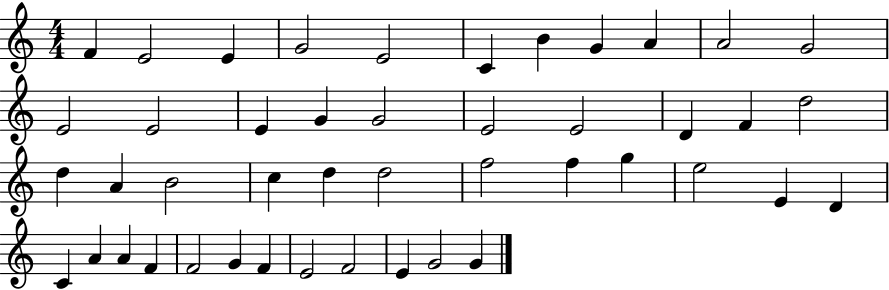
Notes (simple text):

F4/q E4/h E4/q G4/h E4/h C4/q B4/q G4/q A4/q A4/h G4/h E4/h E4/h E4/q G4/q G4/h E4/h E4/h D4/q F4/q D5/h D5/q A4/q B4/h C5/q D5/q D5/h F5/h F5/q G5/q E5/h E4/q D4/q C4/q A4/q A4/q F4/q F4/h G4/q F4/q E4/h F4/h E4/q G4/h G4/q